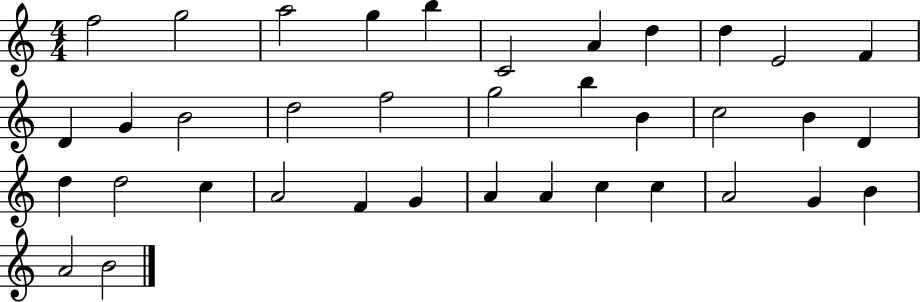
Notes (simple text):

F5/h G5/h A5/h G5/q B5/q C4/h A4/q D5/q D5/q E4/h F4/q D4/q G4/q B4/h D5/h F5/h G5/h B5/q B4/q C5/h B4/q D4/q D5/q D5/h C5/q A4/h F4/q G4/q A4/q A4/q C5/q C5/q A4/h G4/q B4/q A4/h B4/h